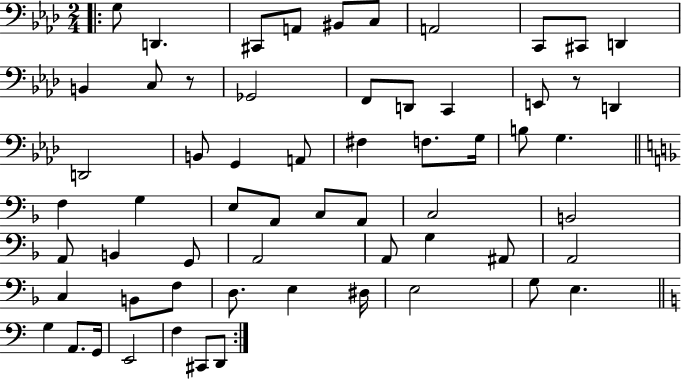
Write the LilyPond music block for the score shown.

{
  \clef bass
  \numericTimeSignature
  \time 2/4
  \key aes \major
  \repeat volta 2 { \bar ".|:" g8 d,4. | cis,8 a,8 bis,8 c8 | a,2 | c,8 cis,8 d,4 | \break b,4 c8 r8 | ges,2 | f,8 d,8 c,4 | e,8 r8 d,4 | \break d,2 | b,8 g,4 a,8 | fis4 f8. g16 | b8 g4. | \break \bar "||" \break \key f \major f4 g4 | e8 a,8 c8 a,8 | c2 | b,2 | \break a,8 b,4 g,8 | a,2 | a,8 g4 ais,8 | a,2 | \break c4 b,8 f8 | d8. e4 dis16 | e2 | g8 e4. | \break \bar "||" \break \key a \minor g4 a,8. g,16 | e,2 | f4 cis,8 d,8 | }
}